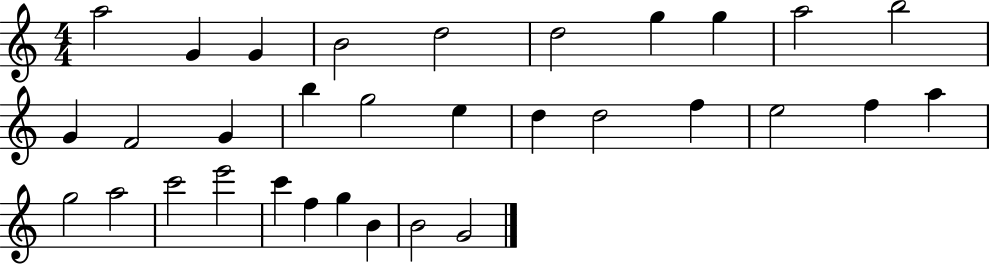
{
  \clef treble
  \numericTimeSignature
  \time 4/4
  \key c \major
  a''2 g'4 g'4 | b'2 d''2 | d''2 g''4 g''4 | a''2 b''2 | \break g'4 f'2 g'4 | b''4 g''2 e''4 | d''4 d''2 f''4 | e''2 f''4 a''4 | \break g''2 a''2 | c'''2 e'''2 | c'''4 f''4 g''4 b'4 | b'2 g'2 | \break \bar "|."
}